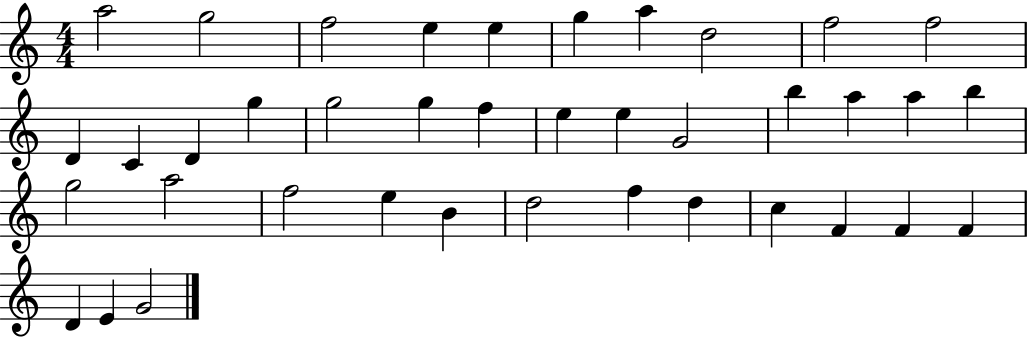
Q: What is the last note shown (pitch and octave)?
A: G4